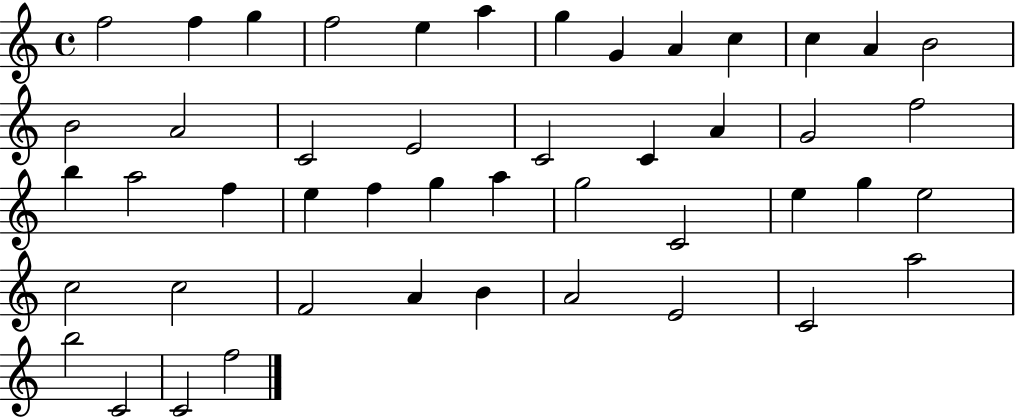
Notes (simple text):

F5/h F5/q G5/q F5/h E5/q A5/q G5/q G4/q A4/q C5/q C5/q A4/q B4/h B4/h A4/h C4/h E4/h C4/h C4/q A4/q G4/h F5/h B5/q A5/h F5/q E5/q F5/q G5/q A5/q G5/h C4/h E5/q G5/q E5/h C5/h C5/h F4/h A4/q B4/q A4/h E4/h C4/h A5/h B5/h C4/h C4/h F5/h